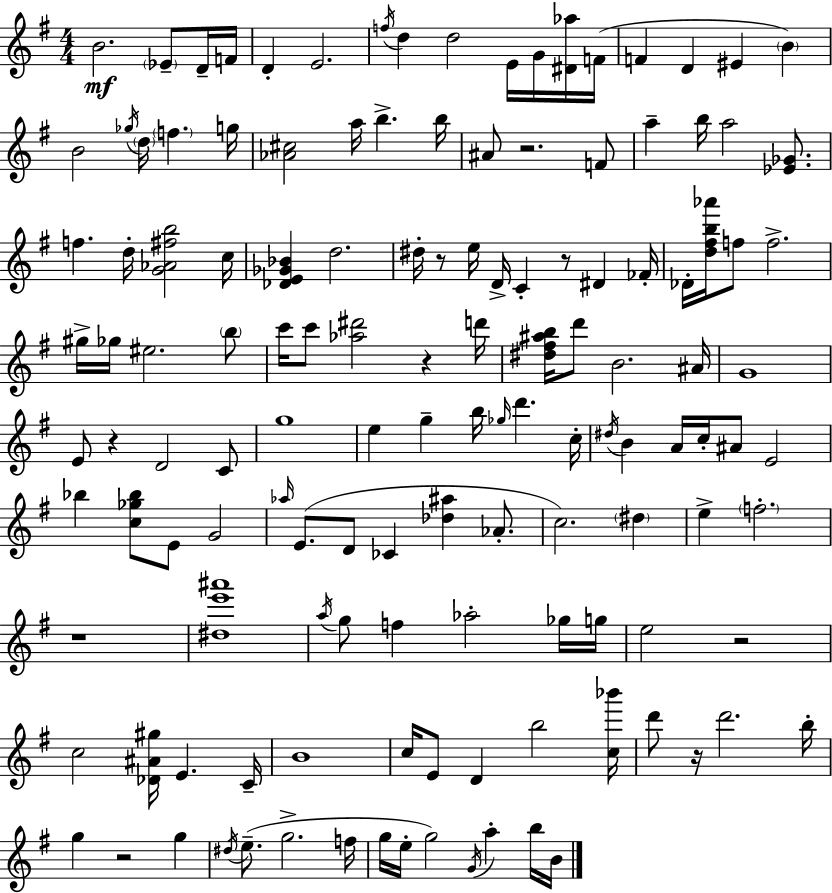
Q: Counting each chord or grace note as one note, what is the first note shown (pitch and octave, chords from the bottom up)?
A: B4